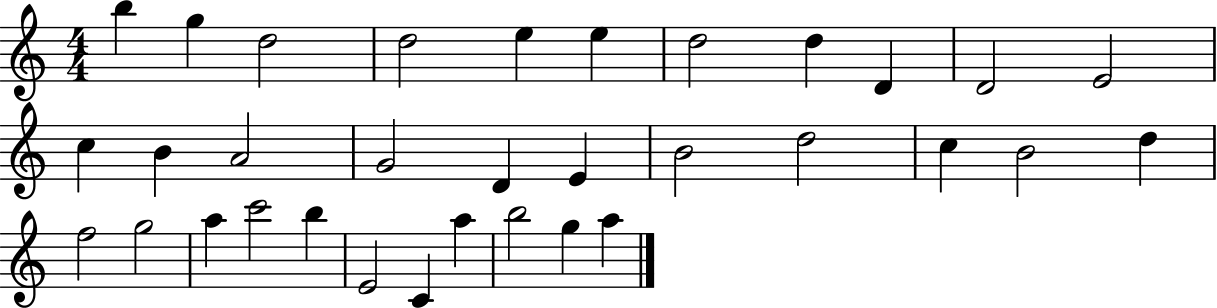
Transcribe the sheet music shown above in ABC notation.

X:1
T:
M:4/4
L:1/8
K:C
b2 g2 d4 | d4 e2 e2 | d4 d2 D2 | D4 E4 |
c2 B2 A4 | G4 D2 E2 | B4 d4 | c2 B4 d2 |
f4 g4 | a2 c'4 b2 | E4 C2 a2 | b4 g2 a2 |]